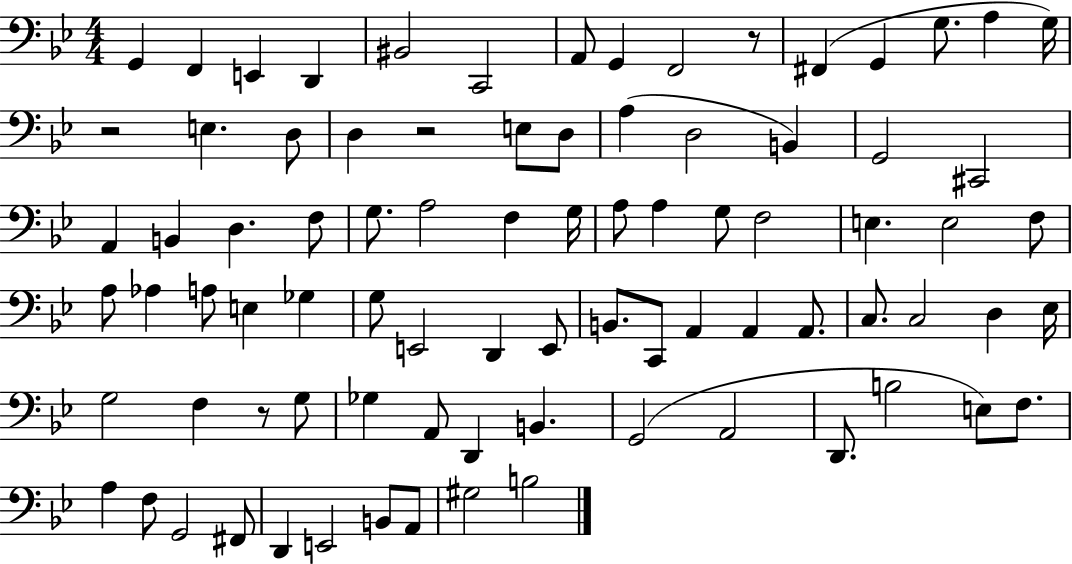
G2/q F2/q E2/q D2/q B#2/h C2/h A2/e G2/q F2/h R/e F#2/q G2/q G3/e. A3/q G3/s R/h E3/q. D3/e D3/q R/h E3/e D3/e A3/q D3/h B2/q G2/h C#2/h A2/q B2/q D3/q. F3/e G3/e. A3/h F3/q G3/s A3/e A3/q G3/e F3/h E3/q. E3/h F3/e A3/e Ab3/q A3/e E3/q Gb3/q G3/e E2/h D2/q E2/e B2/e. C2/e A2/q A2/q A2/e. C3/e. C3/h D3/q Eb3/s G3/h F3/q R/e G3/e Gb3/q A2/e D2/q B2/q. G2/h A2/h D2/e. B3/h E3/e F3/e. A3/q F3/e G2/h F#2/e D2/q E2/h B2/e A2/e G#3/h B3/h